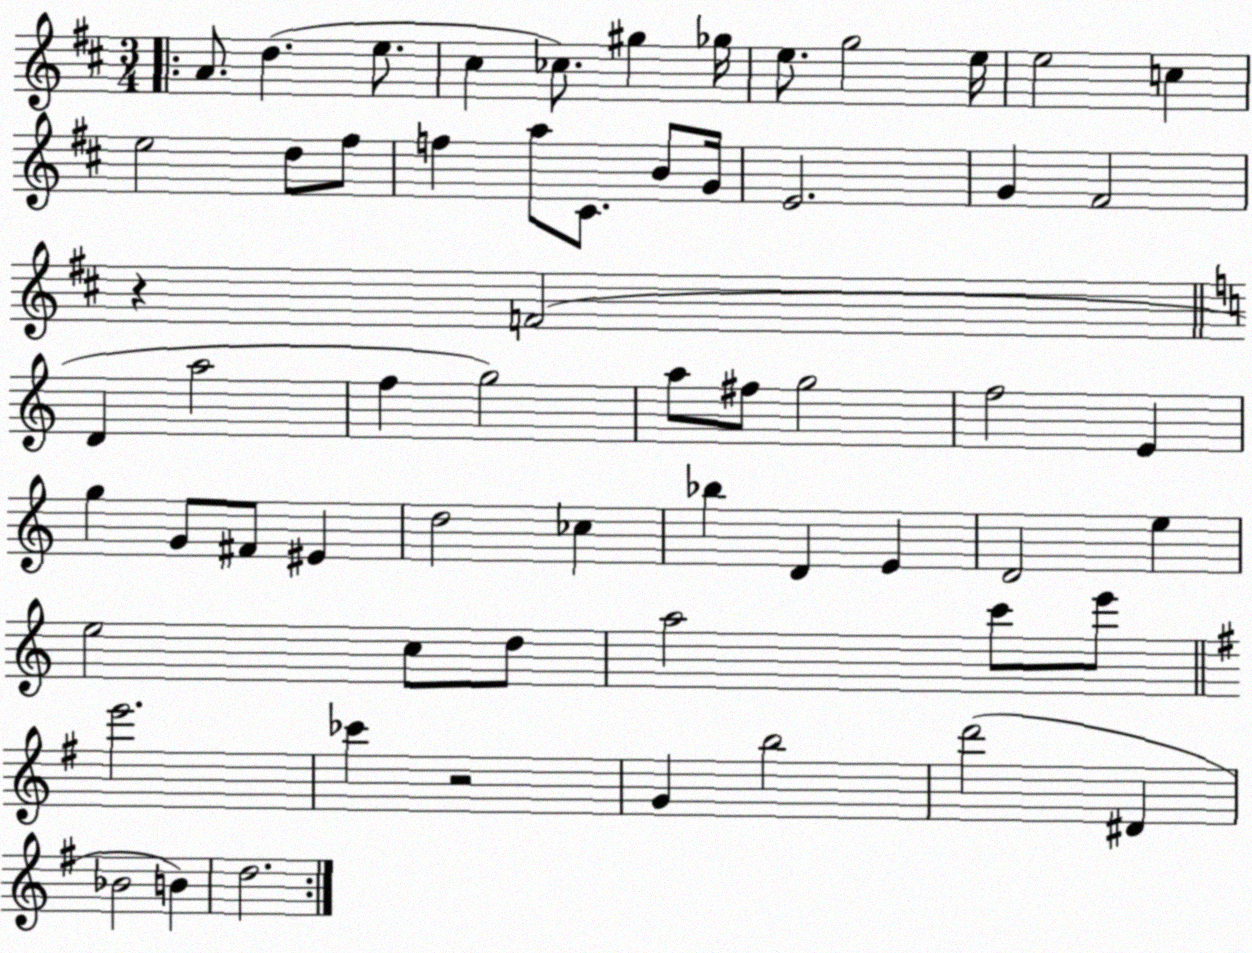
X:1
T:
M:3/4
L:1/8
K:D
|: A3/2 (d3 e3/2 | c2 _c3/2) ^g2 _g/2 | e3/2 g4 e/2 | e4 =c2 |
e4 d f | =f2 a C3/2 B G/2 | E6 | G2 F4 |
z2 (=F4 ||
K:C
D2 a4 | f2 g4) | a ^f g4 | f4 E2 |
g2 G ^F ^E2 | d4 _c2 | _b2 D2 E2 | D4 e2 |
e4 c d | a4 c' e' ||
K:G
e'6 | _c'2 z4 | G2 b4 | (d'4 ^D2 |
_B4 =B2) | d6 :|